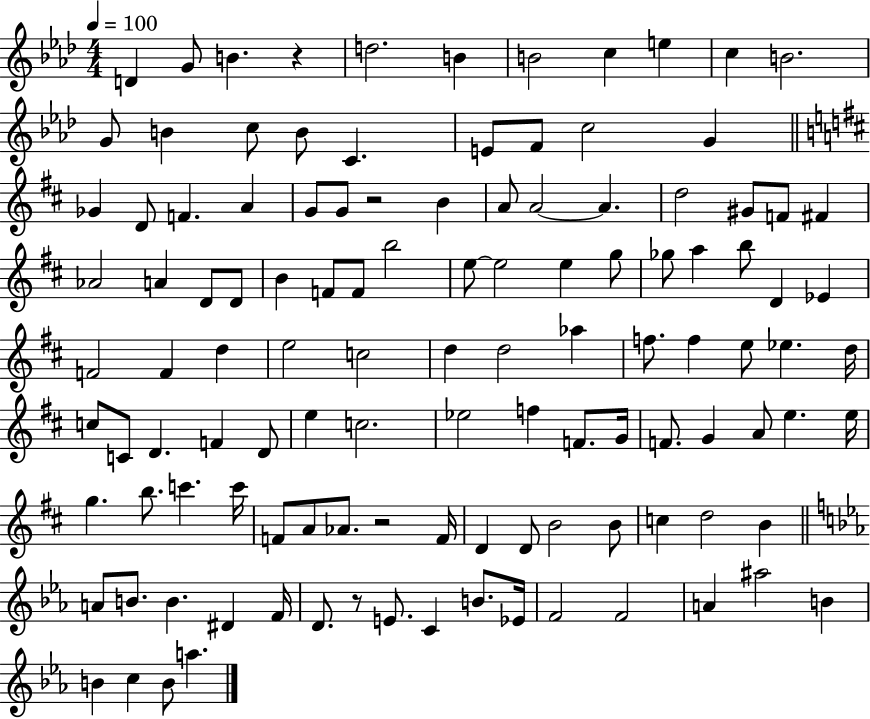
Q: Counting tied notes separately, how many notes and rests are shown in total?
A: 117